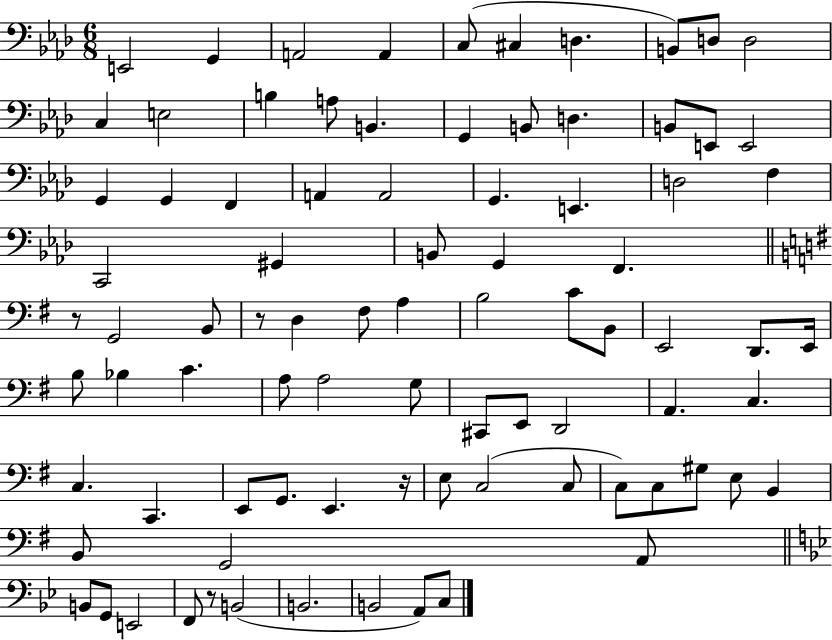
{
  \clef bass
  \numericTimeSignature
  \time 6/8
  \key aes \major
  e,2 g,4 | a,2 a,4 | c8( cis4 d4. | b,8) d8 d2 | \break c4 e2 | b4 a8 b,4. | g,4 b,8 d4. | b,8 e,8 e,2 | \break g,4 g,4 f,4 | a,4 a,2 | g,4. e,4. | d2 f4 | \break c,2 gis,4 | b,8 g,4 f,4. | \bar "||" \break \key g \major r8 g,2 b,8 | r8 d4 fis8 a4 | b2 c'8 b,8 | e,2 d,8. e,16 | \break b8 bes4 c'4. | a8 a2 g8 | cis,8 e,8 d,2 | a,4. c4. | \break c4. c,4. | e,8 g,8. e,4. r16 | e8 c2( c8 | c8) c8 gis8 e8 b,4 | \break b,8 g,2 a,8 | \bar "||" \break \key bes \major b,8 g,8 e,2 | f,8 r8 b,2( | b,2. | b,2 a,8) c8 | \break \bar "|."
}